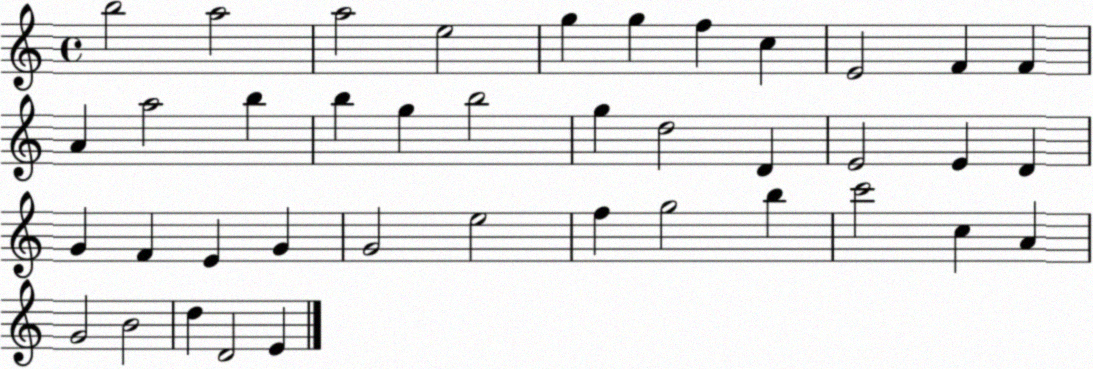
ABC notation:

X:1
T:
M:C
L:1/8
K:C
b4 a4 | a4 e4 | g2 g2 f2 c2 | E4 F2 F2 |
A2 a4 b2 | b2 g2 b4 | g2 d4 D2 | E4 E2 D2 |
G2 F2 E2 G2 | G4 e4 | f2 g4 b2 | c'4 c2 A2 |
G4 B4 | d2 D4 E2 |]